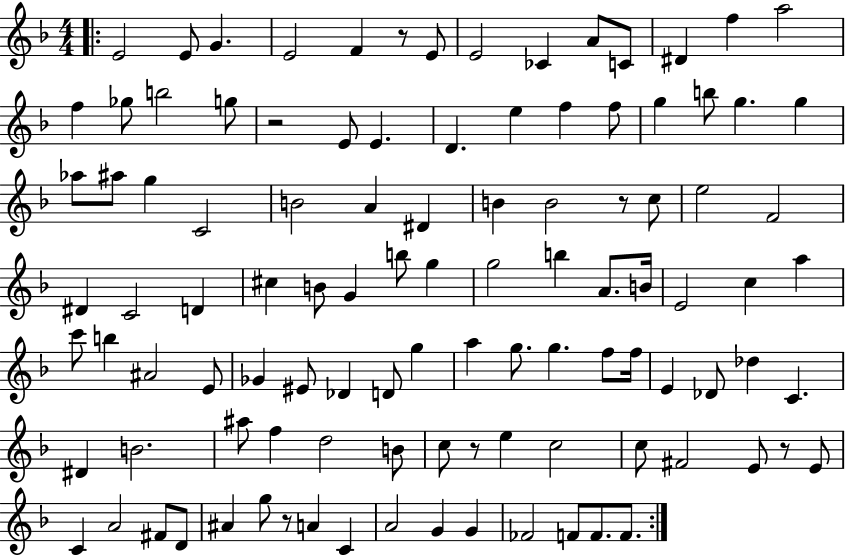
E4/h E4/e G4/q. E4/h F4/q R/e E4/e E4/h Cb4/q A4/e C4/e D#4/q F5/q A5/h F5/q Gb5/e B5/h G5/e R/h E4/e E4/q. D4/q. E5/q F5/q F5/e G5/q B5/e G5/q. G5/q Ab5/e A#5/e G5/q C4/h B4/h A4/q D#4/q B4/q B4/h R/e C5/e E5/h F4/h D#4/q C4/h D4/q C#5/q B4/e G4/q B5/e G5/q G5/h B5/q A4/e. B4/s E4/h C5/q A5/q C6/e B5/q A#4/h E4/e Gb4/q E#4/e Db4/q D4/e G5/q A5/q G5/e. G5/q. F5/e F5/s E4/q Db4/e Db5/q C4/q. D#4/q B4/h. A#5/e F5/q D5/h B4/e C5/e R/e E5/q C5/h C5/e F#4/h E4/e R/e E4/e C4/q A4/h F#4/e D4/e A#4/q G5/e R/e A4/q C4/q A4/h G4/q G4/q Fb4/h F4/e F4/e. F4/e.